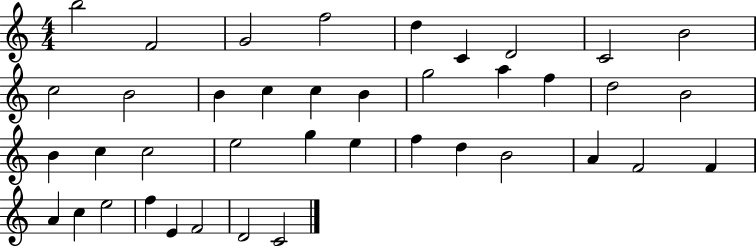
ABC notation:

X:1
T:
M:4/4
L:1/8
K:C
b4 F4 | G4 f4 | d2 C2 D4 | C4 B4 |
c4 B4 | B2 c2 c2 B2 | g4 a2 f2 | d4 B4 |
B2 c2 c4 | e4 g2 e2 | f2 d2 B4 | A2 F4 F2 |
A2 c2 e4 | f2 E2 F4 | D4 C4 |]